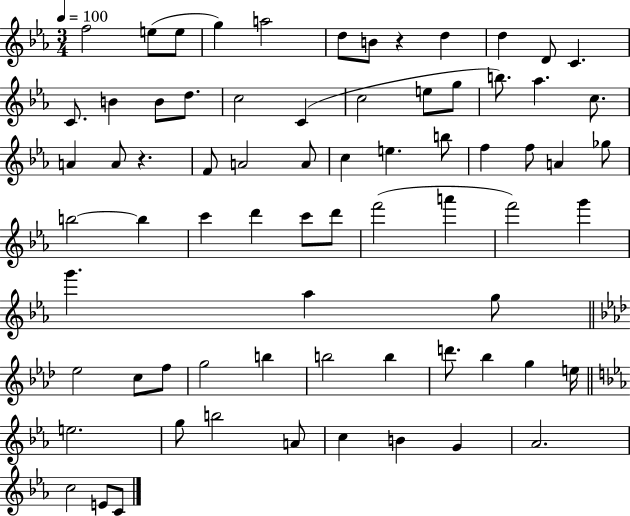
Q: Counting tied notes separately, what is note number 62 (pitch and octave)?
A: B5